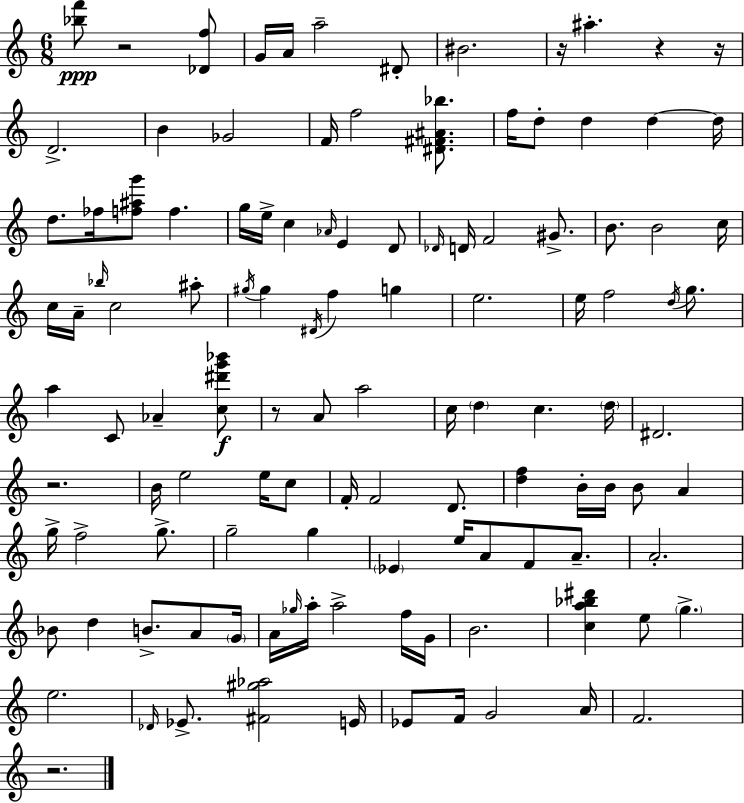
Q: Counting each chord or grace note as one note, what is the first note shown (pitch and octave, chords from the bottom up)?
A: [Bb5,F6]